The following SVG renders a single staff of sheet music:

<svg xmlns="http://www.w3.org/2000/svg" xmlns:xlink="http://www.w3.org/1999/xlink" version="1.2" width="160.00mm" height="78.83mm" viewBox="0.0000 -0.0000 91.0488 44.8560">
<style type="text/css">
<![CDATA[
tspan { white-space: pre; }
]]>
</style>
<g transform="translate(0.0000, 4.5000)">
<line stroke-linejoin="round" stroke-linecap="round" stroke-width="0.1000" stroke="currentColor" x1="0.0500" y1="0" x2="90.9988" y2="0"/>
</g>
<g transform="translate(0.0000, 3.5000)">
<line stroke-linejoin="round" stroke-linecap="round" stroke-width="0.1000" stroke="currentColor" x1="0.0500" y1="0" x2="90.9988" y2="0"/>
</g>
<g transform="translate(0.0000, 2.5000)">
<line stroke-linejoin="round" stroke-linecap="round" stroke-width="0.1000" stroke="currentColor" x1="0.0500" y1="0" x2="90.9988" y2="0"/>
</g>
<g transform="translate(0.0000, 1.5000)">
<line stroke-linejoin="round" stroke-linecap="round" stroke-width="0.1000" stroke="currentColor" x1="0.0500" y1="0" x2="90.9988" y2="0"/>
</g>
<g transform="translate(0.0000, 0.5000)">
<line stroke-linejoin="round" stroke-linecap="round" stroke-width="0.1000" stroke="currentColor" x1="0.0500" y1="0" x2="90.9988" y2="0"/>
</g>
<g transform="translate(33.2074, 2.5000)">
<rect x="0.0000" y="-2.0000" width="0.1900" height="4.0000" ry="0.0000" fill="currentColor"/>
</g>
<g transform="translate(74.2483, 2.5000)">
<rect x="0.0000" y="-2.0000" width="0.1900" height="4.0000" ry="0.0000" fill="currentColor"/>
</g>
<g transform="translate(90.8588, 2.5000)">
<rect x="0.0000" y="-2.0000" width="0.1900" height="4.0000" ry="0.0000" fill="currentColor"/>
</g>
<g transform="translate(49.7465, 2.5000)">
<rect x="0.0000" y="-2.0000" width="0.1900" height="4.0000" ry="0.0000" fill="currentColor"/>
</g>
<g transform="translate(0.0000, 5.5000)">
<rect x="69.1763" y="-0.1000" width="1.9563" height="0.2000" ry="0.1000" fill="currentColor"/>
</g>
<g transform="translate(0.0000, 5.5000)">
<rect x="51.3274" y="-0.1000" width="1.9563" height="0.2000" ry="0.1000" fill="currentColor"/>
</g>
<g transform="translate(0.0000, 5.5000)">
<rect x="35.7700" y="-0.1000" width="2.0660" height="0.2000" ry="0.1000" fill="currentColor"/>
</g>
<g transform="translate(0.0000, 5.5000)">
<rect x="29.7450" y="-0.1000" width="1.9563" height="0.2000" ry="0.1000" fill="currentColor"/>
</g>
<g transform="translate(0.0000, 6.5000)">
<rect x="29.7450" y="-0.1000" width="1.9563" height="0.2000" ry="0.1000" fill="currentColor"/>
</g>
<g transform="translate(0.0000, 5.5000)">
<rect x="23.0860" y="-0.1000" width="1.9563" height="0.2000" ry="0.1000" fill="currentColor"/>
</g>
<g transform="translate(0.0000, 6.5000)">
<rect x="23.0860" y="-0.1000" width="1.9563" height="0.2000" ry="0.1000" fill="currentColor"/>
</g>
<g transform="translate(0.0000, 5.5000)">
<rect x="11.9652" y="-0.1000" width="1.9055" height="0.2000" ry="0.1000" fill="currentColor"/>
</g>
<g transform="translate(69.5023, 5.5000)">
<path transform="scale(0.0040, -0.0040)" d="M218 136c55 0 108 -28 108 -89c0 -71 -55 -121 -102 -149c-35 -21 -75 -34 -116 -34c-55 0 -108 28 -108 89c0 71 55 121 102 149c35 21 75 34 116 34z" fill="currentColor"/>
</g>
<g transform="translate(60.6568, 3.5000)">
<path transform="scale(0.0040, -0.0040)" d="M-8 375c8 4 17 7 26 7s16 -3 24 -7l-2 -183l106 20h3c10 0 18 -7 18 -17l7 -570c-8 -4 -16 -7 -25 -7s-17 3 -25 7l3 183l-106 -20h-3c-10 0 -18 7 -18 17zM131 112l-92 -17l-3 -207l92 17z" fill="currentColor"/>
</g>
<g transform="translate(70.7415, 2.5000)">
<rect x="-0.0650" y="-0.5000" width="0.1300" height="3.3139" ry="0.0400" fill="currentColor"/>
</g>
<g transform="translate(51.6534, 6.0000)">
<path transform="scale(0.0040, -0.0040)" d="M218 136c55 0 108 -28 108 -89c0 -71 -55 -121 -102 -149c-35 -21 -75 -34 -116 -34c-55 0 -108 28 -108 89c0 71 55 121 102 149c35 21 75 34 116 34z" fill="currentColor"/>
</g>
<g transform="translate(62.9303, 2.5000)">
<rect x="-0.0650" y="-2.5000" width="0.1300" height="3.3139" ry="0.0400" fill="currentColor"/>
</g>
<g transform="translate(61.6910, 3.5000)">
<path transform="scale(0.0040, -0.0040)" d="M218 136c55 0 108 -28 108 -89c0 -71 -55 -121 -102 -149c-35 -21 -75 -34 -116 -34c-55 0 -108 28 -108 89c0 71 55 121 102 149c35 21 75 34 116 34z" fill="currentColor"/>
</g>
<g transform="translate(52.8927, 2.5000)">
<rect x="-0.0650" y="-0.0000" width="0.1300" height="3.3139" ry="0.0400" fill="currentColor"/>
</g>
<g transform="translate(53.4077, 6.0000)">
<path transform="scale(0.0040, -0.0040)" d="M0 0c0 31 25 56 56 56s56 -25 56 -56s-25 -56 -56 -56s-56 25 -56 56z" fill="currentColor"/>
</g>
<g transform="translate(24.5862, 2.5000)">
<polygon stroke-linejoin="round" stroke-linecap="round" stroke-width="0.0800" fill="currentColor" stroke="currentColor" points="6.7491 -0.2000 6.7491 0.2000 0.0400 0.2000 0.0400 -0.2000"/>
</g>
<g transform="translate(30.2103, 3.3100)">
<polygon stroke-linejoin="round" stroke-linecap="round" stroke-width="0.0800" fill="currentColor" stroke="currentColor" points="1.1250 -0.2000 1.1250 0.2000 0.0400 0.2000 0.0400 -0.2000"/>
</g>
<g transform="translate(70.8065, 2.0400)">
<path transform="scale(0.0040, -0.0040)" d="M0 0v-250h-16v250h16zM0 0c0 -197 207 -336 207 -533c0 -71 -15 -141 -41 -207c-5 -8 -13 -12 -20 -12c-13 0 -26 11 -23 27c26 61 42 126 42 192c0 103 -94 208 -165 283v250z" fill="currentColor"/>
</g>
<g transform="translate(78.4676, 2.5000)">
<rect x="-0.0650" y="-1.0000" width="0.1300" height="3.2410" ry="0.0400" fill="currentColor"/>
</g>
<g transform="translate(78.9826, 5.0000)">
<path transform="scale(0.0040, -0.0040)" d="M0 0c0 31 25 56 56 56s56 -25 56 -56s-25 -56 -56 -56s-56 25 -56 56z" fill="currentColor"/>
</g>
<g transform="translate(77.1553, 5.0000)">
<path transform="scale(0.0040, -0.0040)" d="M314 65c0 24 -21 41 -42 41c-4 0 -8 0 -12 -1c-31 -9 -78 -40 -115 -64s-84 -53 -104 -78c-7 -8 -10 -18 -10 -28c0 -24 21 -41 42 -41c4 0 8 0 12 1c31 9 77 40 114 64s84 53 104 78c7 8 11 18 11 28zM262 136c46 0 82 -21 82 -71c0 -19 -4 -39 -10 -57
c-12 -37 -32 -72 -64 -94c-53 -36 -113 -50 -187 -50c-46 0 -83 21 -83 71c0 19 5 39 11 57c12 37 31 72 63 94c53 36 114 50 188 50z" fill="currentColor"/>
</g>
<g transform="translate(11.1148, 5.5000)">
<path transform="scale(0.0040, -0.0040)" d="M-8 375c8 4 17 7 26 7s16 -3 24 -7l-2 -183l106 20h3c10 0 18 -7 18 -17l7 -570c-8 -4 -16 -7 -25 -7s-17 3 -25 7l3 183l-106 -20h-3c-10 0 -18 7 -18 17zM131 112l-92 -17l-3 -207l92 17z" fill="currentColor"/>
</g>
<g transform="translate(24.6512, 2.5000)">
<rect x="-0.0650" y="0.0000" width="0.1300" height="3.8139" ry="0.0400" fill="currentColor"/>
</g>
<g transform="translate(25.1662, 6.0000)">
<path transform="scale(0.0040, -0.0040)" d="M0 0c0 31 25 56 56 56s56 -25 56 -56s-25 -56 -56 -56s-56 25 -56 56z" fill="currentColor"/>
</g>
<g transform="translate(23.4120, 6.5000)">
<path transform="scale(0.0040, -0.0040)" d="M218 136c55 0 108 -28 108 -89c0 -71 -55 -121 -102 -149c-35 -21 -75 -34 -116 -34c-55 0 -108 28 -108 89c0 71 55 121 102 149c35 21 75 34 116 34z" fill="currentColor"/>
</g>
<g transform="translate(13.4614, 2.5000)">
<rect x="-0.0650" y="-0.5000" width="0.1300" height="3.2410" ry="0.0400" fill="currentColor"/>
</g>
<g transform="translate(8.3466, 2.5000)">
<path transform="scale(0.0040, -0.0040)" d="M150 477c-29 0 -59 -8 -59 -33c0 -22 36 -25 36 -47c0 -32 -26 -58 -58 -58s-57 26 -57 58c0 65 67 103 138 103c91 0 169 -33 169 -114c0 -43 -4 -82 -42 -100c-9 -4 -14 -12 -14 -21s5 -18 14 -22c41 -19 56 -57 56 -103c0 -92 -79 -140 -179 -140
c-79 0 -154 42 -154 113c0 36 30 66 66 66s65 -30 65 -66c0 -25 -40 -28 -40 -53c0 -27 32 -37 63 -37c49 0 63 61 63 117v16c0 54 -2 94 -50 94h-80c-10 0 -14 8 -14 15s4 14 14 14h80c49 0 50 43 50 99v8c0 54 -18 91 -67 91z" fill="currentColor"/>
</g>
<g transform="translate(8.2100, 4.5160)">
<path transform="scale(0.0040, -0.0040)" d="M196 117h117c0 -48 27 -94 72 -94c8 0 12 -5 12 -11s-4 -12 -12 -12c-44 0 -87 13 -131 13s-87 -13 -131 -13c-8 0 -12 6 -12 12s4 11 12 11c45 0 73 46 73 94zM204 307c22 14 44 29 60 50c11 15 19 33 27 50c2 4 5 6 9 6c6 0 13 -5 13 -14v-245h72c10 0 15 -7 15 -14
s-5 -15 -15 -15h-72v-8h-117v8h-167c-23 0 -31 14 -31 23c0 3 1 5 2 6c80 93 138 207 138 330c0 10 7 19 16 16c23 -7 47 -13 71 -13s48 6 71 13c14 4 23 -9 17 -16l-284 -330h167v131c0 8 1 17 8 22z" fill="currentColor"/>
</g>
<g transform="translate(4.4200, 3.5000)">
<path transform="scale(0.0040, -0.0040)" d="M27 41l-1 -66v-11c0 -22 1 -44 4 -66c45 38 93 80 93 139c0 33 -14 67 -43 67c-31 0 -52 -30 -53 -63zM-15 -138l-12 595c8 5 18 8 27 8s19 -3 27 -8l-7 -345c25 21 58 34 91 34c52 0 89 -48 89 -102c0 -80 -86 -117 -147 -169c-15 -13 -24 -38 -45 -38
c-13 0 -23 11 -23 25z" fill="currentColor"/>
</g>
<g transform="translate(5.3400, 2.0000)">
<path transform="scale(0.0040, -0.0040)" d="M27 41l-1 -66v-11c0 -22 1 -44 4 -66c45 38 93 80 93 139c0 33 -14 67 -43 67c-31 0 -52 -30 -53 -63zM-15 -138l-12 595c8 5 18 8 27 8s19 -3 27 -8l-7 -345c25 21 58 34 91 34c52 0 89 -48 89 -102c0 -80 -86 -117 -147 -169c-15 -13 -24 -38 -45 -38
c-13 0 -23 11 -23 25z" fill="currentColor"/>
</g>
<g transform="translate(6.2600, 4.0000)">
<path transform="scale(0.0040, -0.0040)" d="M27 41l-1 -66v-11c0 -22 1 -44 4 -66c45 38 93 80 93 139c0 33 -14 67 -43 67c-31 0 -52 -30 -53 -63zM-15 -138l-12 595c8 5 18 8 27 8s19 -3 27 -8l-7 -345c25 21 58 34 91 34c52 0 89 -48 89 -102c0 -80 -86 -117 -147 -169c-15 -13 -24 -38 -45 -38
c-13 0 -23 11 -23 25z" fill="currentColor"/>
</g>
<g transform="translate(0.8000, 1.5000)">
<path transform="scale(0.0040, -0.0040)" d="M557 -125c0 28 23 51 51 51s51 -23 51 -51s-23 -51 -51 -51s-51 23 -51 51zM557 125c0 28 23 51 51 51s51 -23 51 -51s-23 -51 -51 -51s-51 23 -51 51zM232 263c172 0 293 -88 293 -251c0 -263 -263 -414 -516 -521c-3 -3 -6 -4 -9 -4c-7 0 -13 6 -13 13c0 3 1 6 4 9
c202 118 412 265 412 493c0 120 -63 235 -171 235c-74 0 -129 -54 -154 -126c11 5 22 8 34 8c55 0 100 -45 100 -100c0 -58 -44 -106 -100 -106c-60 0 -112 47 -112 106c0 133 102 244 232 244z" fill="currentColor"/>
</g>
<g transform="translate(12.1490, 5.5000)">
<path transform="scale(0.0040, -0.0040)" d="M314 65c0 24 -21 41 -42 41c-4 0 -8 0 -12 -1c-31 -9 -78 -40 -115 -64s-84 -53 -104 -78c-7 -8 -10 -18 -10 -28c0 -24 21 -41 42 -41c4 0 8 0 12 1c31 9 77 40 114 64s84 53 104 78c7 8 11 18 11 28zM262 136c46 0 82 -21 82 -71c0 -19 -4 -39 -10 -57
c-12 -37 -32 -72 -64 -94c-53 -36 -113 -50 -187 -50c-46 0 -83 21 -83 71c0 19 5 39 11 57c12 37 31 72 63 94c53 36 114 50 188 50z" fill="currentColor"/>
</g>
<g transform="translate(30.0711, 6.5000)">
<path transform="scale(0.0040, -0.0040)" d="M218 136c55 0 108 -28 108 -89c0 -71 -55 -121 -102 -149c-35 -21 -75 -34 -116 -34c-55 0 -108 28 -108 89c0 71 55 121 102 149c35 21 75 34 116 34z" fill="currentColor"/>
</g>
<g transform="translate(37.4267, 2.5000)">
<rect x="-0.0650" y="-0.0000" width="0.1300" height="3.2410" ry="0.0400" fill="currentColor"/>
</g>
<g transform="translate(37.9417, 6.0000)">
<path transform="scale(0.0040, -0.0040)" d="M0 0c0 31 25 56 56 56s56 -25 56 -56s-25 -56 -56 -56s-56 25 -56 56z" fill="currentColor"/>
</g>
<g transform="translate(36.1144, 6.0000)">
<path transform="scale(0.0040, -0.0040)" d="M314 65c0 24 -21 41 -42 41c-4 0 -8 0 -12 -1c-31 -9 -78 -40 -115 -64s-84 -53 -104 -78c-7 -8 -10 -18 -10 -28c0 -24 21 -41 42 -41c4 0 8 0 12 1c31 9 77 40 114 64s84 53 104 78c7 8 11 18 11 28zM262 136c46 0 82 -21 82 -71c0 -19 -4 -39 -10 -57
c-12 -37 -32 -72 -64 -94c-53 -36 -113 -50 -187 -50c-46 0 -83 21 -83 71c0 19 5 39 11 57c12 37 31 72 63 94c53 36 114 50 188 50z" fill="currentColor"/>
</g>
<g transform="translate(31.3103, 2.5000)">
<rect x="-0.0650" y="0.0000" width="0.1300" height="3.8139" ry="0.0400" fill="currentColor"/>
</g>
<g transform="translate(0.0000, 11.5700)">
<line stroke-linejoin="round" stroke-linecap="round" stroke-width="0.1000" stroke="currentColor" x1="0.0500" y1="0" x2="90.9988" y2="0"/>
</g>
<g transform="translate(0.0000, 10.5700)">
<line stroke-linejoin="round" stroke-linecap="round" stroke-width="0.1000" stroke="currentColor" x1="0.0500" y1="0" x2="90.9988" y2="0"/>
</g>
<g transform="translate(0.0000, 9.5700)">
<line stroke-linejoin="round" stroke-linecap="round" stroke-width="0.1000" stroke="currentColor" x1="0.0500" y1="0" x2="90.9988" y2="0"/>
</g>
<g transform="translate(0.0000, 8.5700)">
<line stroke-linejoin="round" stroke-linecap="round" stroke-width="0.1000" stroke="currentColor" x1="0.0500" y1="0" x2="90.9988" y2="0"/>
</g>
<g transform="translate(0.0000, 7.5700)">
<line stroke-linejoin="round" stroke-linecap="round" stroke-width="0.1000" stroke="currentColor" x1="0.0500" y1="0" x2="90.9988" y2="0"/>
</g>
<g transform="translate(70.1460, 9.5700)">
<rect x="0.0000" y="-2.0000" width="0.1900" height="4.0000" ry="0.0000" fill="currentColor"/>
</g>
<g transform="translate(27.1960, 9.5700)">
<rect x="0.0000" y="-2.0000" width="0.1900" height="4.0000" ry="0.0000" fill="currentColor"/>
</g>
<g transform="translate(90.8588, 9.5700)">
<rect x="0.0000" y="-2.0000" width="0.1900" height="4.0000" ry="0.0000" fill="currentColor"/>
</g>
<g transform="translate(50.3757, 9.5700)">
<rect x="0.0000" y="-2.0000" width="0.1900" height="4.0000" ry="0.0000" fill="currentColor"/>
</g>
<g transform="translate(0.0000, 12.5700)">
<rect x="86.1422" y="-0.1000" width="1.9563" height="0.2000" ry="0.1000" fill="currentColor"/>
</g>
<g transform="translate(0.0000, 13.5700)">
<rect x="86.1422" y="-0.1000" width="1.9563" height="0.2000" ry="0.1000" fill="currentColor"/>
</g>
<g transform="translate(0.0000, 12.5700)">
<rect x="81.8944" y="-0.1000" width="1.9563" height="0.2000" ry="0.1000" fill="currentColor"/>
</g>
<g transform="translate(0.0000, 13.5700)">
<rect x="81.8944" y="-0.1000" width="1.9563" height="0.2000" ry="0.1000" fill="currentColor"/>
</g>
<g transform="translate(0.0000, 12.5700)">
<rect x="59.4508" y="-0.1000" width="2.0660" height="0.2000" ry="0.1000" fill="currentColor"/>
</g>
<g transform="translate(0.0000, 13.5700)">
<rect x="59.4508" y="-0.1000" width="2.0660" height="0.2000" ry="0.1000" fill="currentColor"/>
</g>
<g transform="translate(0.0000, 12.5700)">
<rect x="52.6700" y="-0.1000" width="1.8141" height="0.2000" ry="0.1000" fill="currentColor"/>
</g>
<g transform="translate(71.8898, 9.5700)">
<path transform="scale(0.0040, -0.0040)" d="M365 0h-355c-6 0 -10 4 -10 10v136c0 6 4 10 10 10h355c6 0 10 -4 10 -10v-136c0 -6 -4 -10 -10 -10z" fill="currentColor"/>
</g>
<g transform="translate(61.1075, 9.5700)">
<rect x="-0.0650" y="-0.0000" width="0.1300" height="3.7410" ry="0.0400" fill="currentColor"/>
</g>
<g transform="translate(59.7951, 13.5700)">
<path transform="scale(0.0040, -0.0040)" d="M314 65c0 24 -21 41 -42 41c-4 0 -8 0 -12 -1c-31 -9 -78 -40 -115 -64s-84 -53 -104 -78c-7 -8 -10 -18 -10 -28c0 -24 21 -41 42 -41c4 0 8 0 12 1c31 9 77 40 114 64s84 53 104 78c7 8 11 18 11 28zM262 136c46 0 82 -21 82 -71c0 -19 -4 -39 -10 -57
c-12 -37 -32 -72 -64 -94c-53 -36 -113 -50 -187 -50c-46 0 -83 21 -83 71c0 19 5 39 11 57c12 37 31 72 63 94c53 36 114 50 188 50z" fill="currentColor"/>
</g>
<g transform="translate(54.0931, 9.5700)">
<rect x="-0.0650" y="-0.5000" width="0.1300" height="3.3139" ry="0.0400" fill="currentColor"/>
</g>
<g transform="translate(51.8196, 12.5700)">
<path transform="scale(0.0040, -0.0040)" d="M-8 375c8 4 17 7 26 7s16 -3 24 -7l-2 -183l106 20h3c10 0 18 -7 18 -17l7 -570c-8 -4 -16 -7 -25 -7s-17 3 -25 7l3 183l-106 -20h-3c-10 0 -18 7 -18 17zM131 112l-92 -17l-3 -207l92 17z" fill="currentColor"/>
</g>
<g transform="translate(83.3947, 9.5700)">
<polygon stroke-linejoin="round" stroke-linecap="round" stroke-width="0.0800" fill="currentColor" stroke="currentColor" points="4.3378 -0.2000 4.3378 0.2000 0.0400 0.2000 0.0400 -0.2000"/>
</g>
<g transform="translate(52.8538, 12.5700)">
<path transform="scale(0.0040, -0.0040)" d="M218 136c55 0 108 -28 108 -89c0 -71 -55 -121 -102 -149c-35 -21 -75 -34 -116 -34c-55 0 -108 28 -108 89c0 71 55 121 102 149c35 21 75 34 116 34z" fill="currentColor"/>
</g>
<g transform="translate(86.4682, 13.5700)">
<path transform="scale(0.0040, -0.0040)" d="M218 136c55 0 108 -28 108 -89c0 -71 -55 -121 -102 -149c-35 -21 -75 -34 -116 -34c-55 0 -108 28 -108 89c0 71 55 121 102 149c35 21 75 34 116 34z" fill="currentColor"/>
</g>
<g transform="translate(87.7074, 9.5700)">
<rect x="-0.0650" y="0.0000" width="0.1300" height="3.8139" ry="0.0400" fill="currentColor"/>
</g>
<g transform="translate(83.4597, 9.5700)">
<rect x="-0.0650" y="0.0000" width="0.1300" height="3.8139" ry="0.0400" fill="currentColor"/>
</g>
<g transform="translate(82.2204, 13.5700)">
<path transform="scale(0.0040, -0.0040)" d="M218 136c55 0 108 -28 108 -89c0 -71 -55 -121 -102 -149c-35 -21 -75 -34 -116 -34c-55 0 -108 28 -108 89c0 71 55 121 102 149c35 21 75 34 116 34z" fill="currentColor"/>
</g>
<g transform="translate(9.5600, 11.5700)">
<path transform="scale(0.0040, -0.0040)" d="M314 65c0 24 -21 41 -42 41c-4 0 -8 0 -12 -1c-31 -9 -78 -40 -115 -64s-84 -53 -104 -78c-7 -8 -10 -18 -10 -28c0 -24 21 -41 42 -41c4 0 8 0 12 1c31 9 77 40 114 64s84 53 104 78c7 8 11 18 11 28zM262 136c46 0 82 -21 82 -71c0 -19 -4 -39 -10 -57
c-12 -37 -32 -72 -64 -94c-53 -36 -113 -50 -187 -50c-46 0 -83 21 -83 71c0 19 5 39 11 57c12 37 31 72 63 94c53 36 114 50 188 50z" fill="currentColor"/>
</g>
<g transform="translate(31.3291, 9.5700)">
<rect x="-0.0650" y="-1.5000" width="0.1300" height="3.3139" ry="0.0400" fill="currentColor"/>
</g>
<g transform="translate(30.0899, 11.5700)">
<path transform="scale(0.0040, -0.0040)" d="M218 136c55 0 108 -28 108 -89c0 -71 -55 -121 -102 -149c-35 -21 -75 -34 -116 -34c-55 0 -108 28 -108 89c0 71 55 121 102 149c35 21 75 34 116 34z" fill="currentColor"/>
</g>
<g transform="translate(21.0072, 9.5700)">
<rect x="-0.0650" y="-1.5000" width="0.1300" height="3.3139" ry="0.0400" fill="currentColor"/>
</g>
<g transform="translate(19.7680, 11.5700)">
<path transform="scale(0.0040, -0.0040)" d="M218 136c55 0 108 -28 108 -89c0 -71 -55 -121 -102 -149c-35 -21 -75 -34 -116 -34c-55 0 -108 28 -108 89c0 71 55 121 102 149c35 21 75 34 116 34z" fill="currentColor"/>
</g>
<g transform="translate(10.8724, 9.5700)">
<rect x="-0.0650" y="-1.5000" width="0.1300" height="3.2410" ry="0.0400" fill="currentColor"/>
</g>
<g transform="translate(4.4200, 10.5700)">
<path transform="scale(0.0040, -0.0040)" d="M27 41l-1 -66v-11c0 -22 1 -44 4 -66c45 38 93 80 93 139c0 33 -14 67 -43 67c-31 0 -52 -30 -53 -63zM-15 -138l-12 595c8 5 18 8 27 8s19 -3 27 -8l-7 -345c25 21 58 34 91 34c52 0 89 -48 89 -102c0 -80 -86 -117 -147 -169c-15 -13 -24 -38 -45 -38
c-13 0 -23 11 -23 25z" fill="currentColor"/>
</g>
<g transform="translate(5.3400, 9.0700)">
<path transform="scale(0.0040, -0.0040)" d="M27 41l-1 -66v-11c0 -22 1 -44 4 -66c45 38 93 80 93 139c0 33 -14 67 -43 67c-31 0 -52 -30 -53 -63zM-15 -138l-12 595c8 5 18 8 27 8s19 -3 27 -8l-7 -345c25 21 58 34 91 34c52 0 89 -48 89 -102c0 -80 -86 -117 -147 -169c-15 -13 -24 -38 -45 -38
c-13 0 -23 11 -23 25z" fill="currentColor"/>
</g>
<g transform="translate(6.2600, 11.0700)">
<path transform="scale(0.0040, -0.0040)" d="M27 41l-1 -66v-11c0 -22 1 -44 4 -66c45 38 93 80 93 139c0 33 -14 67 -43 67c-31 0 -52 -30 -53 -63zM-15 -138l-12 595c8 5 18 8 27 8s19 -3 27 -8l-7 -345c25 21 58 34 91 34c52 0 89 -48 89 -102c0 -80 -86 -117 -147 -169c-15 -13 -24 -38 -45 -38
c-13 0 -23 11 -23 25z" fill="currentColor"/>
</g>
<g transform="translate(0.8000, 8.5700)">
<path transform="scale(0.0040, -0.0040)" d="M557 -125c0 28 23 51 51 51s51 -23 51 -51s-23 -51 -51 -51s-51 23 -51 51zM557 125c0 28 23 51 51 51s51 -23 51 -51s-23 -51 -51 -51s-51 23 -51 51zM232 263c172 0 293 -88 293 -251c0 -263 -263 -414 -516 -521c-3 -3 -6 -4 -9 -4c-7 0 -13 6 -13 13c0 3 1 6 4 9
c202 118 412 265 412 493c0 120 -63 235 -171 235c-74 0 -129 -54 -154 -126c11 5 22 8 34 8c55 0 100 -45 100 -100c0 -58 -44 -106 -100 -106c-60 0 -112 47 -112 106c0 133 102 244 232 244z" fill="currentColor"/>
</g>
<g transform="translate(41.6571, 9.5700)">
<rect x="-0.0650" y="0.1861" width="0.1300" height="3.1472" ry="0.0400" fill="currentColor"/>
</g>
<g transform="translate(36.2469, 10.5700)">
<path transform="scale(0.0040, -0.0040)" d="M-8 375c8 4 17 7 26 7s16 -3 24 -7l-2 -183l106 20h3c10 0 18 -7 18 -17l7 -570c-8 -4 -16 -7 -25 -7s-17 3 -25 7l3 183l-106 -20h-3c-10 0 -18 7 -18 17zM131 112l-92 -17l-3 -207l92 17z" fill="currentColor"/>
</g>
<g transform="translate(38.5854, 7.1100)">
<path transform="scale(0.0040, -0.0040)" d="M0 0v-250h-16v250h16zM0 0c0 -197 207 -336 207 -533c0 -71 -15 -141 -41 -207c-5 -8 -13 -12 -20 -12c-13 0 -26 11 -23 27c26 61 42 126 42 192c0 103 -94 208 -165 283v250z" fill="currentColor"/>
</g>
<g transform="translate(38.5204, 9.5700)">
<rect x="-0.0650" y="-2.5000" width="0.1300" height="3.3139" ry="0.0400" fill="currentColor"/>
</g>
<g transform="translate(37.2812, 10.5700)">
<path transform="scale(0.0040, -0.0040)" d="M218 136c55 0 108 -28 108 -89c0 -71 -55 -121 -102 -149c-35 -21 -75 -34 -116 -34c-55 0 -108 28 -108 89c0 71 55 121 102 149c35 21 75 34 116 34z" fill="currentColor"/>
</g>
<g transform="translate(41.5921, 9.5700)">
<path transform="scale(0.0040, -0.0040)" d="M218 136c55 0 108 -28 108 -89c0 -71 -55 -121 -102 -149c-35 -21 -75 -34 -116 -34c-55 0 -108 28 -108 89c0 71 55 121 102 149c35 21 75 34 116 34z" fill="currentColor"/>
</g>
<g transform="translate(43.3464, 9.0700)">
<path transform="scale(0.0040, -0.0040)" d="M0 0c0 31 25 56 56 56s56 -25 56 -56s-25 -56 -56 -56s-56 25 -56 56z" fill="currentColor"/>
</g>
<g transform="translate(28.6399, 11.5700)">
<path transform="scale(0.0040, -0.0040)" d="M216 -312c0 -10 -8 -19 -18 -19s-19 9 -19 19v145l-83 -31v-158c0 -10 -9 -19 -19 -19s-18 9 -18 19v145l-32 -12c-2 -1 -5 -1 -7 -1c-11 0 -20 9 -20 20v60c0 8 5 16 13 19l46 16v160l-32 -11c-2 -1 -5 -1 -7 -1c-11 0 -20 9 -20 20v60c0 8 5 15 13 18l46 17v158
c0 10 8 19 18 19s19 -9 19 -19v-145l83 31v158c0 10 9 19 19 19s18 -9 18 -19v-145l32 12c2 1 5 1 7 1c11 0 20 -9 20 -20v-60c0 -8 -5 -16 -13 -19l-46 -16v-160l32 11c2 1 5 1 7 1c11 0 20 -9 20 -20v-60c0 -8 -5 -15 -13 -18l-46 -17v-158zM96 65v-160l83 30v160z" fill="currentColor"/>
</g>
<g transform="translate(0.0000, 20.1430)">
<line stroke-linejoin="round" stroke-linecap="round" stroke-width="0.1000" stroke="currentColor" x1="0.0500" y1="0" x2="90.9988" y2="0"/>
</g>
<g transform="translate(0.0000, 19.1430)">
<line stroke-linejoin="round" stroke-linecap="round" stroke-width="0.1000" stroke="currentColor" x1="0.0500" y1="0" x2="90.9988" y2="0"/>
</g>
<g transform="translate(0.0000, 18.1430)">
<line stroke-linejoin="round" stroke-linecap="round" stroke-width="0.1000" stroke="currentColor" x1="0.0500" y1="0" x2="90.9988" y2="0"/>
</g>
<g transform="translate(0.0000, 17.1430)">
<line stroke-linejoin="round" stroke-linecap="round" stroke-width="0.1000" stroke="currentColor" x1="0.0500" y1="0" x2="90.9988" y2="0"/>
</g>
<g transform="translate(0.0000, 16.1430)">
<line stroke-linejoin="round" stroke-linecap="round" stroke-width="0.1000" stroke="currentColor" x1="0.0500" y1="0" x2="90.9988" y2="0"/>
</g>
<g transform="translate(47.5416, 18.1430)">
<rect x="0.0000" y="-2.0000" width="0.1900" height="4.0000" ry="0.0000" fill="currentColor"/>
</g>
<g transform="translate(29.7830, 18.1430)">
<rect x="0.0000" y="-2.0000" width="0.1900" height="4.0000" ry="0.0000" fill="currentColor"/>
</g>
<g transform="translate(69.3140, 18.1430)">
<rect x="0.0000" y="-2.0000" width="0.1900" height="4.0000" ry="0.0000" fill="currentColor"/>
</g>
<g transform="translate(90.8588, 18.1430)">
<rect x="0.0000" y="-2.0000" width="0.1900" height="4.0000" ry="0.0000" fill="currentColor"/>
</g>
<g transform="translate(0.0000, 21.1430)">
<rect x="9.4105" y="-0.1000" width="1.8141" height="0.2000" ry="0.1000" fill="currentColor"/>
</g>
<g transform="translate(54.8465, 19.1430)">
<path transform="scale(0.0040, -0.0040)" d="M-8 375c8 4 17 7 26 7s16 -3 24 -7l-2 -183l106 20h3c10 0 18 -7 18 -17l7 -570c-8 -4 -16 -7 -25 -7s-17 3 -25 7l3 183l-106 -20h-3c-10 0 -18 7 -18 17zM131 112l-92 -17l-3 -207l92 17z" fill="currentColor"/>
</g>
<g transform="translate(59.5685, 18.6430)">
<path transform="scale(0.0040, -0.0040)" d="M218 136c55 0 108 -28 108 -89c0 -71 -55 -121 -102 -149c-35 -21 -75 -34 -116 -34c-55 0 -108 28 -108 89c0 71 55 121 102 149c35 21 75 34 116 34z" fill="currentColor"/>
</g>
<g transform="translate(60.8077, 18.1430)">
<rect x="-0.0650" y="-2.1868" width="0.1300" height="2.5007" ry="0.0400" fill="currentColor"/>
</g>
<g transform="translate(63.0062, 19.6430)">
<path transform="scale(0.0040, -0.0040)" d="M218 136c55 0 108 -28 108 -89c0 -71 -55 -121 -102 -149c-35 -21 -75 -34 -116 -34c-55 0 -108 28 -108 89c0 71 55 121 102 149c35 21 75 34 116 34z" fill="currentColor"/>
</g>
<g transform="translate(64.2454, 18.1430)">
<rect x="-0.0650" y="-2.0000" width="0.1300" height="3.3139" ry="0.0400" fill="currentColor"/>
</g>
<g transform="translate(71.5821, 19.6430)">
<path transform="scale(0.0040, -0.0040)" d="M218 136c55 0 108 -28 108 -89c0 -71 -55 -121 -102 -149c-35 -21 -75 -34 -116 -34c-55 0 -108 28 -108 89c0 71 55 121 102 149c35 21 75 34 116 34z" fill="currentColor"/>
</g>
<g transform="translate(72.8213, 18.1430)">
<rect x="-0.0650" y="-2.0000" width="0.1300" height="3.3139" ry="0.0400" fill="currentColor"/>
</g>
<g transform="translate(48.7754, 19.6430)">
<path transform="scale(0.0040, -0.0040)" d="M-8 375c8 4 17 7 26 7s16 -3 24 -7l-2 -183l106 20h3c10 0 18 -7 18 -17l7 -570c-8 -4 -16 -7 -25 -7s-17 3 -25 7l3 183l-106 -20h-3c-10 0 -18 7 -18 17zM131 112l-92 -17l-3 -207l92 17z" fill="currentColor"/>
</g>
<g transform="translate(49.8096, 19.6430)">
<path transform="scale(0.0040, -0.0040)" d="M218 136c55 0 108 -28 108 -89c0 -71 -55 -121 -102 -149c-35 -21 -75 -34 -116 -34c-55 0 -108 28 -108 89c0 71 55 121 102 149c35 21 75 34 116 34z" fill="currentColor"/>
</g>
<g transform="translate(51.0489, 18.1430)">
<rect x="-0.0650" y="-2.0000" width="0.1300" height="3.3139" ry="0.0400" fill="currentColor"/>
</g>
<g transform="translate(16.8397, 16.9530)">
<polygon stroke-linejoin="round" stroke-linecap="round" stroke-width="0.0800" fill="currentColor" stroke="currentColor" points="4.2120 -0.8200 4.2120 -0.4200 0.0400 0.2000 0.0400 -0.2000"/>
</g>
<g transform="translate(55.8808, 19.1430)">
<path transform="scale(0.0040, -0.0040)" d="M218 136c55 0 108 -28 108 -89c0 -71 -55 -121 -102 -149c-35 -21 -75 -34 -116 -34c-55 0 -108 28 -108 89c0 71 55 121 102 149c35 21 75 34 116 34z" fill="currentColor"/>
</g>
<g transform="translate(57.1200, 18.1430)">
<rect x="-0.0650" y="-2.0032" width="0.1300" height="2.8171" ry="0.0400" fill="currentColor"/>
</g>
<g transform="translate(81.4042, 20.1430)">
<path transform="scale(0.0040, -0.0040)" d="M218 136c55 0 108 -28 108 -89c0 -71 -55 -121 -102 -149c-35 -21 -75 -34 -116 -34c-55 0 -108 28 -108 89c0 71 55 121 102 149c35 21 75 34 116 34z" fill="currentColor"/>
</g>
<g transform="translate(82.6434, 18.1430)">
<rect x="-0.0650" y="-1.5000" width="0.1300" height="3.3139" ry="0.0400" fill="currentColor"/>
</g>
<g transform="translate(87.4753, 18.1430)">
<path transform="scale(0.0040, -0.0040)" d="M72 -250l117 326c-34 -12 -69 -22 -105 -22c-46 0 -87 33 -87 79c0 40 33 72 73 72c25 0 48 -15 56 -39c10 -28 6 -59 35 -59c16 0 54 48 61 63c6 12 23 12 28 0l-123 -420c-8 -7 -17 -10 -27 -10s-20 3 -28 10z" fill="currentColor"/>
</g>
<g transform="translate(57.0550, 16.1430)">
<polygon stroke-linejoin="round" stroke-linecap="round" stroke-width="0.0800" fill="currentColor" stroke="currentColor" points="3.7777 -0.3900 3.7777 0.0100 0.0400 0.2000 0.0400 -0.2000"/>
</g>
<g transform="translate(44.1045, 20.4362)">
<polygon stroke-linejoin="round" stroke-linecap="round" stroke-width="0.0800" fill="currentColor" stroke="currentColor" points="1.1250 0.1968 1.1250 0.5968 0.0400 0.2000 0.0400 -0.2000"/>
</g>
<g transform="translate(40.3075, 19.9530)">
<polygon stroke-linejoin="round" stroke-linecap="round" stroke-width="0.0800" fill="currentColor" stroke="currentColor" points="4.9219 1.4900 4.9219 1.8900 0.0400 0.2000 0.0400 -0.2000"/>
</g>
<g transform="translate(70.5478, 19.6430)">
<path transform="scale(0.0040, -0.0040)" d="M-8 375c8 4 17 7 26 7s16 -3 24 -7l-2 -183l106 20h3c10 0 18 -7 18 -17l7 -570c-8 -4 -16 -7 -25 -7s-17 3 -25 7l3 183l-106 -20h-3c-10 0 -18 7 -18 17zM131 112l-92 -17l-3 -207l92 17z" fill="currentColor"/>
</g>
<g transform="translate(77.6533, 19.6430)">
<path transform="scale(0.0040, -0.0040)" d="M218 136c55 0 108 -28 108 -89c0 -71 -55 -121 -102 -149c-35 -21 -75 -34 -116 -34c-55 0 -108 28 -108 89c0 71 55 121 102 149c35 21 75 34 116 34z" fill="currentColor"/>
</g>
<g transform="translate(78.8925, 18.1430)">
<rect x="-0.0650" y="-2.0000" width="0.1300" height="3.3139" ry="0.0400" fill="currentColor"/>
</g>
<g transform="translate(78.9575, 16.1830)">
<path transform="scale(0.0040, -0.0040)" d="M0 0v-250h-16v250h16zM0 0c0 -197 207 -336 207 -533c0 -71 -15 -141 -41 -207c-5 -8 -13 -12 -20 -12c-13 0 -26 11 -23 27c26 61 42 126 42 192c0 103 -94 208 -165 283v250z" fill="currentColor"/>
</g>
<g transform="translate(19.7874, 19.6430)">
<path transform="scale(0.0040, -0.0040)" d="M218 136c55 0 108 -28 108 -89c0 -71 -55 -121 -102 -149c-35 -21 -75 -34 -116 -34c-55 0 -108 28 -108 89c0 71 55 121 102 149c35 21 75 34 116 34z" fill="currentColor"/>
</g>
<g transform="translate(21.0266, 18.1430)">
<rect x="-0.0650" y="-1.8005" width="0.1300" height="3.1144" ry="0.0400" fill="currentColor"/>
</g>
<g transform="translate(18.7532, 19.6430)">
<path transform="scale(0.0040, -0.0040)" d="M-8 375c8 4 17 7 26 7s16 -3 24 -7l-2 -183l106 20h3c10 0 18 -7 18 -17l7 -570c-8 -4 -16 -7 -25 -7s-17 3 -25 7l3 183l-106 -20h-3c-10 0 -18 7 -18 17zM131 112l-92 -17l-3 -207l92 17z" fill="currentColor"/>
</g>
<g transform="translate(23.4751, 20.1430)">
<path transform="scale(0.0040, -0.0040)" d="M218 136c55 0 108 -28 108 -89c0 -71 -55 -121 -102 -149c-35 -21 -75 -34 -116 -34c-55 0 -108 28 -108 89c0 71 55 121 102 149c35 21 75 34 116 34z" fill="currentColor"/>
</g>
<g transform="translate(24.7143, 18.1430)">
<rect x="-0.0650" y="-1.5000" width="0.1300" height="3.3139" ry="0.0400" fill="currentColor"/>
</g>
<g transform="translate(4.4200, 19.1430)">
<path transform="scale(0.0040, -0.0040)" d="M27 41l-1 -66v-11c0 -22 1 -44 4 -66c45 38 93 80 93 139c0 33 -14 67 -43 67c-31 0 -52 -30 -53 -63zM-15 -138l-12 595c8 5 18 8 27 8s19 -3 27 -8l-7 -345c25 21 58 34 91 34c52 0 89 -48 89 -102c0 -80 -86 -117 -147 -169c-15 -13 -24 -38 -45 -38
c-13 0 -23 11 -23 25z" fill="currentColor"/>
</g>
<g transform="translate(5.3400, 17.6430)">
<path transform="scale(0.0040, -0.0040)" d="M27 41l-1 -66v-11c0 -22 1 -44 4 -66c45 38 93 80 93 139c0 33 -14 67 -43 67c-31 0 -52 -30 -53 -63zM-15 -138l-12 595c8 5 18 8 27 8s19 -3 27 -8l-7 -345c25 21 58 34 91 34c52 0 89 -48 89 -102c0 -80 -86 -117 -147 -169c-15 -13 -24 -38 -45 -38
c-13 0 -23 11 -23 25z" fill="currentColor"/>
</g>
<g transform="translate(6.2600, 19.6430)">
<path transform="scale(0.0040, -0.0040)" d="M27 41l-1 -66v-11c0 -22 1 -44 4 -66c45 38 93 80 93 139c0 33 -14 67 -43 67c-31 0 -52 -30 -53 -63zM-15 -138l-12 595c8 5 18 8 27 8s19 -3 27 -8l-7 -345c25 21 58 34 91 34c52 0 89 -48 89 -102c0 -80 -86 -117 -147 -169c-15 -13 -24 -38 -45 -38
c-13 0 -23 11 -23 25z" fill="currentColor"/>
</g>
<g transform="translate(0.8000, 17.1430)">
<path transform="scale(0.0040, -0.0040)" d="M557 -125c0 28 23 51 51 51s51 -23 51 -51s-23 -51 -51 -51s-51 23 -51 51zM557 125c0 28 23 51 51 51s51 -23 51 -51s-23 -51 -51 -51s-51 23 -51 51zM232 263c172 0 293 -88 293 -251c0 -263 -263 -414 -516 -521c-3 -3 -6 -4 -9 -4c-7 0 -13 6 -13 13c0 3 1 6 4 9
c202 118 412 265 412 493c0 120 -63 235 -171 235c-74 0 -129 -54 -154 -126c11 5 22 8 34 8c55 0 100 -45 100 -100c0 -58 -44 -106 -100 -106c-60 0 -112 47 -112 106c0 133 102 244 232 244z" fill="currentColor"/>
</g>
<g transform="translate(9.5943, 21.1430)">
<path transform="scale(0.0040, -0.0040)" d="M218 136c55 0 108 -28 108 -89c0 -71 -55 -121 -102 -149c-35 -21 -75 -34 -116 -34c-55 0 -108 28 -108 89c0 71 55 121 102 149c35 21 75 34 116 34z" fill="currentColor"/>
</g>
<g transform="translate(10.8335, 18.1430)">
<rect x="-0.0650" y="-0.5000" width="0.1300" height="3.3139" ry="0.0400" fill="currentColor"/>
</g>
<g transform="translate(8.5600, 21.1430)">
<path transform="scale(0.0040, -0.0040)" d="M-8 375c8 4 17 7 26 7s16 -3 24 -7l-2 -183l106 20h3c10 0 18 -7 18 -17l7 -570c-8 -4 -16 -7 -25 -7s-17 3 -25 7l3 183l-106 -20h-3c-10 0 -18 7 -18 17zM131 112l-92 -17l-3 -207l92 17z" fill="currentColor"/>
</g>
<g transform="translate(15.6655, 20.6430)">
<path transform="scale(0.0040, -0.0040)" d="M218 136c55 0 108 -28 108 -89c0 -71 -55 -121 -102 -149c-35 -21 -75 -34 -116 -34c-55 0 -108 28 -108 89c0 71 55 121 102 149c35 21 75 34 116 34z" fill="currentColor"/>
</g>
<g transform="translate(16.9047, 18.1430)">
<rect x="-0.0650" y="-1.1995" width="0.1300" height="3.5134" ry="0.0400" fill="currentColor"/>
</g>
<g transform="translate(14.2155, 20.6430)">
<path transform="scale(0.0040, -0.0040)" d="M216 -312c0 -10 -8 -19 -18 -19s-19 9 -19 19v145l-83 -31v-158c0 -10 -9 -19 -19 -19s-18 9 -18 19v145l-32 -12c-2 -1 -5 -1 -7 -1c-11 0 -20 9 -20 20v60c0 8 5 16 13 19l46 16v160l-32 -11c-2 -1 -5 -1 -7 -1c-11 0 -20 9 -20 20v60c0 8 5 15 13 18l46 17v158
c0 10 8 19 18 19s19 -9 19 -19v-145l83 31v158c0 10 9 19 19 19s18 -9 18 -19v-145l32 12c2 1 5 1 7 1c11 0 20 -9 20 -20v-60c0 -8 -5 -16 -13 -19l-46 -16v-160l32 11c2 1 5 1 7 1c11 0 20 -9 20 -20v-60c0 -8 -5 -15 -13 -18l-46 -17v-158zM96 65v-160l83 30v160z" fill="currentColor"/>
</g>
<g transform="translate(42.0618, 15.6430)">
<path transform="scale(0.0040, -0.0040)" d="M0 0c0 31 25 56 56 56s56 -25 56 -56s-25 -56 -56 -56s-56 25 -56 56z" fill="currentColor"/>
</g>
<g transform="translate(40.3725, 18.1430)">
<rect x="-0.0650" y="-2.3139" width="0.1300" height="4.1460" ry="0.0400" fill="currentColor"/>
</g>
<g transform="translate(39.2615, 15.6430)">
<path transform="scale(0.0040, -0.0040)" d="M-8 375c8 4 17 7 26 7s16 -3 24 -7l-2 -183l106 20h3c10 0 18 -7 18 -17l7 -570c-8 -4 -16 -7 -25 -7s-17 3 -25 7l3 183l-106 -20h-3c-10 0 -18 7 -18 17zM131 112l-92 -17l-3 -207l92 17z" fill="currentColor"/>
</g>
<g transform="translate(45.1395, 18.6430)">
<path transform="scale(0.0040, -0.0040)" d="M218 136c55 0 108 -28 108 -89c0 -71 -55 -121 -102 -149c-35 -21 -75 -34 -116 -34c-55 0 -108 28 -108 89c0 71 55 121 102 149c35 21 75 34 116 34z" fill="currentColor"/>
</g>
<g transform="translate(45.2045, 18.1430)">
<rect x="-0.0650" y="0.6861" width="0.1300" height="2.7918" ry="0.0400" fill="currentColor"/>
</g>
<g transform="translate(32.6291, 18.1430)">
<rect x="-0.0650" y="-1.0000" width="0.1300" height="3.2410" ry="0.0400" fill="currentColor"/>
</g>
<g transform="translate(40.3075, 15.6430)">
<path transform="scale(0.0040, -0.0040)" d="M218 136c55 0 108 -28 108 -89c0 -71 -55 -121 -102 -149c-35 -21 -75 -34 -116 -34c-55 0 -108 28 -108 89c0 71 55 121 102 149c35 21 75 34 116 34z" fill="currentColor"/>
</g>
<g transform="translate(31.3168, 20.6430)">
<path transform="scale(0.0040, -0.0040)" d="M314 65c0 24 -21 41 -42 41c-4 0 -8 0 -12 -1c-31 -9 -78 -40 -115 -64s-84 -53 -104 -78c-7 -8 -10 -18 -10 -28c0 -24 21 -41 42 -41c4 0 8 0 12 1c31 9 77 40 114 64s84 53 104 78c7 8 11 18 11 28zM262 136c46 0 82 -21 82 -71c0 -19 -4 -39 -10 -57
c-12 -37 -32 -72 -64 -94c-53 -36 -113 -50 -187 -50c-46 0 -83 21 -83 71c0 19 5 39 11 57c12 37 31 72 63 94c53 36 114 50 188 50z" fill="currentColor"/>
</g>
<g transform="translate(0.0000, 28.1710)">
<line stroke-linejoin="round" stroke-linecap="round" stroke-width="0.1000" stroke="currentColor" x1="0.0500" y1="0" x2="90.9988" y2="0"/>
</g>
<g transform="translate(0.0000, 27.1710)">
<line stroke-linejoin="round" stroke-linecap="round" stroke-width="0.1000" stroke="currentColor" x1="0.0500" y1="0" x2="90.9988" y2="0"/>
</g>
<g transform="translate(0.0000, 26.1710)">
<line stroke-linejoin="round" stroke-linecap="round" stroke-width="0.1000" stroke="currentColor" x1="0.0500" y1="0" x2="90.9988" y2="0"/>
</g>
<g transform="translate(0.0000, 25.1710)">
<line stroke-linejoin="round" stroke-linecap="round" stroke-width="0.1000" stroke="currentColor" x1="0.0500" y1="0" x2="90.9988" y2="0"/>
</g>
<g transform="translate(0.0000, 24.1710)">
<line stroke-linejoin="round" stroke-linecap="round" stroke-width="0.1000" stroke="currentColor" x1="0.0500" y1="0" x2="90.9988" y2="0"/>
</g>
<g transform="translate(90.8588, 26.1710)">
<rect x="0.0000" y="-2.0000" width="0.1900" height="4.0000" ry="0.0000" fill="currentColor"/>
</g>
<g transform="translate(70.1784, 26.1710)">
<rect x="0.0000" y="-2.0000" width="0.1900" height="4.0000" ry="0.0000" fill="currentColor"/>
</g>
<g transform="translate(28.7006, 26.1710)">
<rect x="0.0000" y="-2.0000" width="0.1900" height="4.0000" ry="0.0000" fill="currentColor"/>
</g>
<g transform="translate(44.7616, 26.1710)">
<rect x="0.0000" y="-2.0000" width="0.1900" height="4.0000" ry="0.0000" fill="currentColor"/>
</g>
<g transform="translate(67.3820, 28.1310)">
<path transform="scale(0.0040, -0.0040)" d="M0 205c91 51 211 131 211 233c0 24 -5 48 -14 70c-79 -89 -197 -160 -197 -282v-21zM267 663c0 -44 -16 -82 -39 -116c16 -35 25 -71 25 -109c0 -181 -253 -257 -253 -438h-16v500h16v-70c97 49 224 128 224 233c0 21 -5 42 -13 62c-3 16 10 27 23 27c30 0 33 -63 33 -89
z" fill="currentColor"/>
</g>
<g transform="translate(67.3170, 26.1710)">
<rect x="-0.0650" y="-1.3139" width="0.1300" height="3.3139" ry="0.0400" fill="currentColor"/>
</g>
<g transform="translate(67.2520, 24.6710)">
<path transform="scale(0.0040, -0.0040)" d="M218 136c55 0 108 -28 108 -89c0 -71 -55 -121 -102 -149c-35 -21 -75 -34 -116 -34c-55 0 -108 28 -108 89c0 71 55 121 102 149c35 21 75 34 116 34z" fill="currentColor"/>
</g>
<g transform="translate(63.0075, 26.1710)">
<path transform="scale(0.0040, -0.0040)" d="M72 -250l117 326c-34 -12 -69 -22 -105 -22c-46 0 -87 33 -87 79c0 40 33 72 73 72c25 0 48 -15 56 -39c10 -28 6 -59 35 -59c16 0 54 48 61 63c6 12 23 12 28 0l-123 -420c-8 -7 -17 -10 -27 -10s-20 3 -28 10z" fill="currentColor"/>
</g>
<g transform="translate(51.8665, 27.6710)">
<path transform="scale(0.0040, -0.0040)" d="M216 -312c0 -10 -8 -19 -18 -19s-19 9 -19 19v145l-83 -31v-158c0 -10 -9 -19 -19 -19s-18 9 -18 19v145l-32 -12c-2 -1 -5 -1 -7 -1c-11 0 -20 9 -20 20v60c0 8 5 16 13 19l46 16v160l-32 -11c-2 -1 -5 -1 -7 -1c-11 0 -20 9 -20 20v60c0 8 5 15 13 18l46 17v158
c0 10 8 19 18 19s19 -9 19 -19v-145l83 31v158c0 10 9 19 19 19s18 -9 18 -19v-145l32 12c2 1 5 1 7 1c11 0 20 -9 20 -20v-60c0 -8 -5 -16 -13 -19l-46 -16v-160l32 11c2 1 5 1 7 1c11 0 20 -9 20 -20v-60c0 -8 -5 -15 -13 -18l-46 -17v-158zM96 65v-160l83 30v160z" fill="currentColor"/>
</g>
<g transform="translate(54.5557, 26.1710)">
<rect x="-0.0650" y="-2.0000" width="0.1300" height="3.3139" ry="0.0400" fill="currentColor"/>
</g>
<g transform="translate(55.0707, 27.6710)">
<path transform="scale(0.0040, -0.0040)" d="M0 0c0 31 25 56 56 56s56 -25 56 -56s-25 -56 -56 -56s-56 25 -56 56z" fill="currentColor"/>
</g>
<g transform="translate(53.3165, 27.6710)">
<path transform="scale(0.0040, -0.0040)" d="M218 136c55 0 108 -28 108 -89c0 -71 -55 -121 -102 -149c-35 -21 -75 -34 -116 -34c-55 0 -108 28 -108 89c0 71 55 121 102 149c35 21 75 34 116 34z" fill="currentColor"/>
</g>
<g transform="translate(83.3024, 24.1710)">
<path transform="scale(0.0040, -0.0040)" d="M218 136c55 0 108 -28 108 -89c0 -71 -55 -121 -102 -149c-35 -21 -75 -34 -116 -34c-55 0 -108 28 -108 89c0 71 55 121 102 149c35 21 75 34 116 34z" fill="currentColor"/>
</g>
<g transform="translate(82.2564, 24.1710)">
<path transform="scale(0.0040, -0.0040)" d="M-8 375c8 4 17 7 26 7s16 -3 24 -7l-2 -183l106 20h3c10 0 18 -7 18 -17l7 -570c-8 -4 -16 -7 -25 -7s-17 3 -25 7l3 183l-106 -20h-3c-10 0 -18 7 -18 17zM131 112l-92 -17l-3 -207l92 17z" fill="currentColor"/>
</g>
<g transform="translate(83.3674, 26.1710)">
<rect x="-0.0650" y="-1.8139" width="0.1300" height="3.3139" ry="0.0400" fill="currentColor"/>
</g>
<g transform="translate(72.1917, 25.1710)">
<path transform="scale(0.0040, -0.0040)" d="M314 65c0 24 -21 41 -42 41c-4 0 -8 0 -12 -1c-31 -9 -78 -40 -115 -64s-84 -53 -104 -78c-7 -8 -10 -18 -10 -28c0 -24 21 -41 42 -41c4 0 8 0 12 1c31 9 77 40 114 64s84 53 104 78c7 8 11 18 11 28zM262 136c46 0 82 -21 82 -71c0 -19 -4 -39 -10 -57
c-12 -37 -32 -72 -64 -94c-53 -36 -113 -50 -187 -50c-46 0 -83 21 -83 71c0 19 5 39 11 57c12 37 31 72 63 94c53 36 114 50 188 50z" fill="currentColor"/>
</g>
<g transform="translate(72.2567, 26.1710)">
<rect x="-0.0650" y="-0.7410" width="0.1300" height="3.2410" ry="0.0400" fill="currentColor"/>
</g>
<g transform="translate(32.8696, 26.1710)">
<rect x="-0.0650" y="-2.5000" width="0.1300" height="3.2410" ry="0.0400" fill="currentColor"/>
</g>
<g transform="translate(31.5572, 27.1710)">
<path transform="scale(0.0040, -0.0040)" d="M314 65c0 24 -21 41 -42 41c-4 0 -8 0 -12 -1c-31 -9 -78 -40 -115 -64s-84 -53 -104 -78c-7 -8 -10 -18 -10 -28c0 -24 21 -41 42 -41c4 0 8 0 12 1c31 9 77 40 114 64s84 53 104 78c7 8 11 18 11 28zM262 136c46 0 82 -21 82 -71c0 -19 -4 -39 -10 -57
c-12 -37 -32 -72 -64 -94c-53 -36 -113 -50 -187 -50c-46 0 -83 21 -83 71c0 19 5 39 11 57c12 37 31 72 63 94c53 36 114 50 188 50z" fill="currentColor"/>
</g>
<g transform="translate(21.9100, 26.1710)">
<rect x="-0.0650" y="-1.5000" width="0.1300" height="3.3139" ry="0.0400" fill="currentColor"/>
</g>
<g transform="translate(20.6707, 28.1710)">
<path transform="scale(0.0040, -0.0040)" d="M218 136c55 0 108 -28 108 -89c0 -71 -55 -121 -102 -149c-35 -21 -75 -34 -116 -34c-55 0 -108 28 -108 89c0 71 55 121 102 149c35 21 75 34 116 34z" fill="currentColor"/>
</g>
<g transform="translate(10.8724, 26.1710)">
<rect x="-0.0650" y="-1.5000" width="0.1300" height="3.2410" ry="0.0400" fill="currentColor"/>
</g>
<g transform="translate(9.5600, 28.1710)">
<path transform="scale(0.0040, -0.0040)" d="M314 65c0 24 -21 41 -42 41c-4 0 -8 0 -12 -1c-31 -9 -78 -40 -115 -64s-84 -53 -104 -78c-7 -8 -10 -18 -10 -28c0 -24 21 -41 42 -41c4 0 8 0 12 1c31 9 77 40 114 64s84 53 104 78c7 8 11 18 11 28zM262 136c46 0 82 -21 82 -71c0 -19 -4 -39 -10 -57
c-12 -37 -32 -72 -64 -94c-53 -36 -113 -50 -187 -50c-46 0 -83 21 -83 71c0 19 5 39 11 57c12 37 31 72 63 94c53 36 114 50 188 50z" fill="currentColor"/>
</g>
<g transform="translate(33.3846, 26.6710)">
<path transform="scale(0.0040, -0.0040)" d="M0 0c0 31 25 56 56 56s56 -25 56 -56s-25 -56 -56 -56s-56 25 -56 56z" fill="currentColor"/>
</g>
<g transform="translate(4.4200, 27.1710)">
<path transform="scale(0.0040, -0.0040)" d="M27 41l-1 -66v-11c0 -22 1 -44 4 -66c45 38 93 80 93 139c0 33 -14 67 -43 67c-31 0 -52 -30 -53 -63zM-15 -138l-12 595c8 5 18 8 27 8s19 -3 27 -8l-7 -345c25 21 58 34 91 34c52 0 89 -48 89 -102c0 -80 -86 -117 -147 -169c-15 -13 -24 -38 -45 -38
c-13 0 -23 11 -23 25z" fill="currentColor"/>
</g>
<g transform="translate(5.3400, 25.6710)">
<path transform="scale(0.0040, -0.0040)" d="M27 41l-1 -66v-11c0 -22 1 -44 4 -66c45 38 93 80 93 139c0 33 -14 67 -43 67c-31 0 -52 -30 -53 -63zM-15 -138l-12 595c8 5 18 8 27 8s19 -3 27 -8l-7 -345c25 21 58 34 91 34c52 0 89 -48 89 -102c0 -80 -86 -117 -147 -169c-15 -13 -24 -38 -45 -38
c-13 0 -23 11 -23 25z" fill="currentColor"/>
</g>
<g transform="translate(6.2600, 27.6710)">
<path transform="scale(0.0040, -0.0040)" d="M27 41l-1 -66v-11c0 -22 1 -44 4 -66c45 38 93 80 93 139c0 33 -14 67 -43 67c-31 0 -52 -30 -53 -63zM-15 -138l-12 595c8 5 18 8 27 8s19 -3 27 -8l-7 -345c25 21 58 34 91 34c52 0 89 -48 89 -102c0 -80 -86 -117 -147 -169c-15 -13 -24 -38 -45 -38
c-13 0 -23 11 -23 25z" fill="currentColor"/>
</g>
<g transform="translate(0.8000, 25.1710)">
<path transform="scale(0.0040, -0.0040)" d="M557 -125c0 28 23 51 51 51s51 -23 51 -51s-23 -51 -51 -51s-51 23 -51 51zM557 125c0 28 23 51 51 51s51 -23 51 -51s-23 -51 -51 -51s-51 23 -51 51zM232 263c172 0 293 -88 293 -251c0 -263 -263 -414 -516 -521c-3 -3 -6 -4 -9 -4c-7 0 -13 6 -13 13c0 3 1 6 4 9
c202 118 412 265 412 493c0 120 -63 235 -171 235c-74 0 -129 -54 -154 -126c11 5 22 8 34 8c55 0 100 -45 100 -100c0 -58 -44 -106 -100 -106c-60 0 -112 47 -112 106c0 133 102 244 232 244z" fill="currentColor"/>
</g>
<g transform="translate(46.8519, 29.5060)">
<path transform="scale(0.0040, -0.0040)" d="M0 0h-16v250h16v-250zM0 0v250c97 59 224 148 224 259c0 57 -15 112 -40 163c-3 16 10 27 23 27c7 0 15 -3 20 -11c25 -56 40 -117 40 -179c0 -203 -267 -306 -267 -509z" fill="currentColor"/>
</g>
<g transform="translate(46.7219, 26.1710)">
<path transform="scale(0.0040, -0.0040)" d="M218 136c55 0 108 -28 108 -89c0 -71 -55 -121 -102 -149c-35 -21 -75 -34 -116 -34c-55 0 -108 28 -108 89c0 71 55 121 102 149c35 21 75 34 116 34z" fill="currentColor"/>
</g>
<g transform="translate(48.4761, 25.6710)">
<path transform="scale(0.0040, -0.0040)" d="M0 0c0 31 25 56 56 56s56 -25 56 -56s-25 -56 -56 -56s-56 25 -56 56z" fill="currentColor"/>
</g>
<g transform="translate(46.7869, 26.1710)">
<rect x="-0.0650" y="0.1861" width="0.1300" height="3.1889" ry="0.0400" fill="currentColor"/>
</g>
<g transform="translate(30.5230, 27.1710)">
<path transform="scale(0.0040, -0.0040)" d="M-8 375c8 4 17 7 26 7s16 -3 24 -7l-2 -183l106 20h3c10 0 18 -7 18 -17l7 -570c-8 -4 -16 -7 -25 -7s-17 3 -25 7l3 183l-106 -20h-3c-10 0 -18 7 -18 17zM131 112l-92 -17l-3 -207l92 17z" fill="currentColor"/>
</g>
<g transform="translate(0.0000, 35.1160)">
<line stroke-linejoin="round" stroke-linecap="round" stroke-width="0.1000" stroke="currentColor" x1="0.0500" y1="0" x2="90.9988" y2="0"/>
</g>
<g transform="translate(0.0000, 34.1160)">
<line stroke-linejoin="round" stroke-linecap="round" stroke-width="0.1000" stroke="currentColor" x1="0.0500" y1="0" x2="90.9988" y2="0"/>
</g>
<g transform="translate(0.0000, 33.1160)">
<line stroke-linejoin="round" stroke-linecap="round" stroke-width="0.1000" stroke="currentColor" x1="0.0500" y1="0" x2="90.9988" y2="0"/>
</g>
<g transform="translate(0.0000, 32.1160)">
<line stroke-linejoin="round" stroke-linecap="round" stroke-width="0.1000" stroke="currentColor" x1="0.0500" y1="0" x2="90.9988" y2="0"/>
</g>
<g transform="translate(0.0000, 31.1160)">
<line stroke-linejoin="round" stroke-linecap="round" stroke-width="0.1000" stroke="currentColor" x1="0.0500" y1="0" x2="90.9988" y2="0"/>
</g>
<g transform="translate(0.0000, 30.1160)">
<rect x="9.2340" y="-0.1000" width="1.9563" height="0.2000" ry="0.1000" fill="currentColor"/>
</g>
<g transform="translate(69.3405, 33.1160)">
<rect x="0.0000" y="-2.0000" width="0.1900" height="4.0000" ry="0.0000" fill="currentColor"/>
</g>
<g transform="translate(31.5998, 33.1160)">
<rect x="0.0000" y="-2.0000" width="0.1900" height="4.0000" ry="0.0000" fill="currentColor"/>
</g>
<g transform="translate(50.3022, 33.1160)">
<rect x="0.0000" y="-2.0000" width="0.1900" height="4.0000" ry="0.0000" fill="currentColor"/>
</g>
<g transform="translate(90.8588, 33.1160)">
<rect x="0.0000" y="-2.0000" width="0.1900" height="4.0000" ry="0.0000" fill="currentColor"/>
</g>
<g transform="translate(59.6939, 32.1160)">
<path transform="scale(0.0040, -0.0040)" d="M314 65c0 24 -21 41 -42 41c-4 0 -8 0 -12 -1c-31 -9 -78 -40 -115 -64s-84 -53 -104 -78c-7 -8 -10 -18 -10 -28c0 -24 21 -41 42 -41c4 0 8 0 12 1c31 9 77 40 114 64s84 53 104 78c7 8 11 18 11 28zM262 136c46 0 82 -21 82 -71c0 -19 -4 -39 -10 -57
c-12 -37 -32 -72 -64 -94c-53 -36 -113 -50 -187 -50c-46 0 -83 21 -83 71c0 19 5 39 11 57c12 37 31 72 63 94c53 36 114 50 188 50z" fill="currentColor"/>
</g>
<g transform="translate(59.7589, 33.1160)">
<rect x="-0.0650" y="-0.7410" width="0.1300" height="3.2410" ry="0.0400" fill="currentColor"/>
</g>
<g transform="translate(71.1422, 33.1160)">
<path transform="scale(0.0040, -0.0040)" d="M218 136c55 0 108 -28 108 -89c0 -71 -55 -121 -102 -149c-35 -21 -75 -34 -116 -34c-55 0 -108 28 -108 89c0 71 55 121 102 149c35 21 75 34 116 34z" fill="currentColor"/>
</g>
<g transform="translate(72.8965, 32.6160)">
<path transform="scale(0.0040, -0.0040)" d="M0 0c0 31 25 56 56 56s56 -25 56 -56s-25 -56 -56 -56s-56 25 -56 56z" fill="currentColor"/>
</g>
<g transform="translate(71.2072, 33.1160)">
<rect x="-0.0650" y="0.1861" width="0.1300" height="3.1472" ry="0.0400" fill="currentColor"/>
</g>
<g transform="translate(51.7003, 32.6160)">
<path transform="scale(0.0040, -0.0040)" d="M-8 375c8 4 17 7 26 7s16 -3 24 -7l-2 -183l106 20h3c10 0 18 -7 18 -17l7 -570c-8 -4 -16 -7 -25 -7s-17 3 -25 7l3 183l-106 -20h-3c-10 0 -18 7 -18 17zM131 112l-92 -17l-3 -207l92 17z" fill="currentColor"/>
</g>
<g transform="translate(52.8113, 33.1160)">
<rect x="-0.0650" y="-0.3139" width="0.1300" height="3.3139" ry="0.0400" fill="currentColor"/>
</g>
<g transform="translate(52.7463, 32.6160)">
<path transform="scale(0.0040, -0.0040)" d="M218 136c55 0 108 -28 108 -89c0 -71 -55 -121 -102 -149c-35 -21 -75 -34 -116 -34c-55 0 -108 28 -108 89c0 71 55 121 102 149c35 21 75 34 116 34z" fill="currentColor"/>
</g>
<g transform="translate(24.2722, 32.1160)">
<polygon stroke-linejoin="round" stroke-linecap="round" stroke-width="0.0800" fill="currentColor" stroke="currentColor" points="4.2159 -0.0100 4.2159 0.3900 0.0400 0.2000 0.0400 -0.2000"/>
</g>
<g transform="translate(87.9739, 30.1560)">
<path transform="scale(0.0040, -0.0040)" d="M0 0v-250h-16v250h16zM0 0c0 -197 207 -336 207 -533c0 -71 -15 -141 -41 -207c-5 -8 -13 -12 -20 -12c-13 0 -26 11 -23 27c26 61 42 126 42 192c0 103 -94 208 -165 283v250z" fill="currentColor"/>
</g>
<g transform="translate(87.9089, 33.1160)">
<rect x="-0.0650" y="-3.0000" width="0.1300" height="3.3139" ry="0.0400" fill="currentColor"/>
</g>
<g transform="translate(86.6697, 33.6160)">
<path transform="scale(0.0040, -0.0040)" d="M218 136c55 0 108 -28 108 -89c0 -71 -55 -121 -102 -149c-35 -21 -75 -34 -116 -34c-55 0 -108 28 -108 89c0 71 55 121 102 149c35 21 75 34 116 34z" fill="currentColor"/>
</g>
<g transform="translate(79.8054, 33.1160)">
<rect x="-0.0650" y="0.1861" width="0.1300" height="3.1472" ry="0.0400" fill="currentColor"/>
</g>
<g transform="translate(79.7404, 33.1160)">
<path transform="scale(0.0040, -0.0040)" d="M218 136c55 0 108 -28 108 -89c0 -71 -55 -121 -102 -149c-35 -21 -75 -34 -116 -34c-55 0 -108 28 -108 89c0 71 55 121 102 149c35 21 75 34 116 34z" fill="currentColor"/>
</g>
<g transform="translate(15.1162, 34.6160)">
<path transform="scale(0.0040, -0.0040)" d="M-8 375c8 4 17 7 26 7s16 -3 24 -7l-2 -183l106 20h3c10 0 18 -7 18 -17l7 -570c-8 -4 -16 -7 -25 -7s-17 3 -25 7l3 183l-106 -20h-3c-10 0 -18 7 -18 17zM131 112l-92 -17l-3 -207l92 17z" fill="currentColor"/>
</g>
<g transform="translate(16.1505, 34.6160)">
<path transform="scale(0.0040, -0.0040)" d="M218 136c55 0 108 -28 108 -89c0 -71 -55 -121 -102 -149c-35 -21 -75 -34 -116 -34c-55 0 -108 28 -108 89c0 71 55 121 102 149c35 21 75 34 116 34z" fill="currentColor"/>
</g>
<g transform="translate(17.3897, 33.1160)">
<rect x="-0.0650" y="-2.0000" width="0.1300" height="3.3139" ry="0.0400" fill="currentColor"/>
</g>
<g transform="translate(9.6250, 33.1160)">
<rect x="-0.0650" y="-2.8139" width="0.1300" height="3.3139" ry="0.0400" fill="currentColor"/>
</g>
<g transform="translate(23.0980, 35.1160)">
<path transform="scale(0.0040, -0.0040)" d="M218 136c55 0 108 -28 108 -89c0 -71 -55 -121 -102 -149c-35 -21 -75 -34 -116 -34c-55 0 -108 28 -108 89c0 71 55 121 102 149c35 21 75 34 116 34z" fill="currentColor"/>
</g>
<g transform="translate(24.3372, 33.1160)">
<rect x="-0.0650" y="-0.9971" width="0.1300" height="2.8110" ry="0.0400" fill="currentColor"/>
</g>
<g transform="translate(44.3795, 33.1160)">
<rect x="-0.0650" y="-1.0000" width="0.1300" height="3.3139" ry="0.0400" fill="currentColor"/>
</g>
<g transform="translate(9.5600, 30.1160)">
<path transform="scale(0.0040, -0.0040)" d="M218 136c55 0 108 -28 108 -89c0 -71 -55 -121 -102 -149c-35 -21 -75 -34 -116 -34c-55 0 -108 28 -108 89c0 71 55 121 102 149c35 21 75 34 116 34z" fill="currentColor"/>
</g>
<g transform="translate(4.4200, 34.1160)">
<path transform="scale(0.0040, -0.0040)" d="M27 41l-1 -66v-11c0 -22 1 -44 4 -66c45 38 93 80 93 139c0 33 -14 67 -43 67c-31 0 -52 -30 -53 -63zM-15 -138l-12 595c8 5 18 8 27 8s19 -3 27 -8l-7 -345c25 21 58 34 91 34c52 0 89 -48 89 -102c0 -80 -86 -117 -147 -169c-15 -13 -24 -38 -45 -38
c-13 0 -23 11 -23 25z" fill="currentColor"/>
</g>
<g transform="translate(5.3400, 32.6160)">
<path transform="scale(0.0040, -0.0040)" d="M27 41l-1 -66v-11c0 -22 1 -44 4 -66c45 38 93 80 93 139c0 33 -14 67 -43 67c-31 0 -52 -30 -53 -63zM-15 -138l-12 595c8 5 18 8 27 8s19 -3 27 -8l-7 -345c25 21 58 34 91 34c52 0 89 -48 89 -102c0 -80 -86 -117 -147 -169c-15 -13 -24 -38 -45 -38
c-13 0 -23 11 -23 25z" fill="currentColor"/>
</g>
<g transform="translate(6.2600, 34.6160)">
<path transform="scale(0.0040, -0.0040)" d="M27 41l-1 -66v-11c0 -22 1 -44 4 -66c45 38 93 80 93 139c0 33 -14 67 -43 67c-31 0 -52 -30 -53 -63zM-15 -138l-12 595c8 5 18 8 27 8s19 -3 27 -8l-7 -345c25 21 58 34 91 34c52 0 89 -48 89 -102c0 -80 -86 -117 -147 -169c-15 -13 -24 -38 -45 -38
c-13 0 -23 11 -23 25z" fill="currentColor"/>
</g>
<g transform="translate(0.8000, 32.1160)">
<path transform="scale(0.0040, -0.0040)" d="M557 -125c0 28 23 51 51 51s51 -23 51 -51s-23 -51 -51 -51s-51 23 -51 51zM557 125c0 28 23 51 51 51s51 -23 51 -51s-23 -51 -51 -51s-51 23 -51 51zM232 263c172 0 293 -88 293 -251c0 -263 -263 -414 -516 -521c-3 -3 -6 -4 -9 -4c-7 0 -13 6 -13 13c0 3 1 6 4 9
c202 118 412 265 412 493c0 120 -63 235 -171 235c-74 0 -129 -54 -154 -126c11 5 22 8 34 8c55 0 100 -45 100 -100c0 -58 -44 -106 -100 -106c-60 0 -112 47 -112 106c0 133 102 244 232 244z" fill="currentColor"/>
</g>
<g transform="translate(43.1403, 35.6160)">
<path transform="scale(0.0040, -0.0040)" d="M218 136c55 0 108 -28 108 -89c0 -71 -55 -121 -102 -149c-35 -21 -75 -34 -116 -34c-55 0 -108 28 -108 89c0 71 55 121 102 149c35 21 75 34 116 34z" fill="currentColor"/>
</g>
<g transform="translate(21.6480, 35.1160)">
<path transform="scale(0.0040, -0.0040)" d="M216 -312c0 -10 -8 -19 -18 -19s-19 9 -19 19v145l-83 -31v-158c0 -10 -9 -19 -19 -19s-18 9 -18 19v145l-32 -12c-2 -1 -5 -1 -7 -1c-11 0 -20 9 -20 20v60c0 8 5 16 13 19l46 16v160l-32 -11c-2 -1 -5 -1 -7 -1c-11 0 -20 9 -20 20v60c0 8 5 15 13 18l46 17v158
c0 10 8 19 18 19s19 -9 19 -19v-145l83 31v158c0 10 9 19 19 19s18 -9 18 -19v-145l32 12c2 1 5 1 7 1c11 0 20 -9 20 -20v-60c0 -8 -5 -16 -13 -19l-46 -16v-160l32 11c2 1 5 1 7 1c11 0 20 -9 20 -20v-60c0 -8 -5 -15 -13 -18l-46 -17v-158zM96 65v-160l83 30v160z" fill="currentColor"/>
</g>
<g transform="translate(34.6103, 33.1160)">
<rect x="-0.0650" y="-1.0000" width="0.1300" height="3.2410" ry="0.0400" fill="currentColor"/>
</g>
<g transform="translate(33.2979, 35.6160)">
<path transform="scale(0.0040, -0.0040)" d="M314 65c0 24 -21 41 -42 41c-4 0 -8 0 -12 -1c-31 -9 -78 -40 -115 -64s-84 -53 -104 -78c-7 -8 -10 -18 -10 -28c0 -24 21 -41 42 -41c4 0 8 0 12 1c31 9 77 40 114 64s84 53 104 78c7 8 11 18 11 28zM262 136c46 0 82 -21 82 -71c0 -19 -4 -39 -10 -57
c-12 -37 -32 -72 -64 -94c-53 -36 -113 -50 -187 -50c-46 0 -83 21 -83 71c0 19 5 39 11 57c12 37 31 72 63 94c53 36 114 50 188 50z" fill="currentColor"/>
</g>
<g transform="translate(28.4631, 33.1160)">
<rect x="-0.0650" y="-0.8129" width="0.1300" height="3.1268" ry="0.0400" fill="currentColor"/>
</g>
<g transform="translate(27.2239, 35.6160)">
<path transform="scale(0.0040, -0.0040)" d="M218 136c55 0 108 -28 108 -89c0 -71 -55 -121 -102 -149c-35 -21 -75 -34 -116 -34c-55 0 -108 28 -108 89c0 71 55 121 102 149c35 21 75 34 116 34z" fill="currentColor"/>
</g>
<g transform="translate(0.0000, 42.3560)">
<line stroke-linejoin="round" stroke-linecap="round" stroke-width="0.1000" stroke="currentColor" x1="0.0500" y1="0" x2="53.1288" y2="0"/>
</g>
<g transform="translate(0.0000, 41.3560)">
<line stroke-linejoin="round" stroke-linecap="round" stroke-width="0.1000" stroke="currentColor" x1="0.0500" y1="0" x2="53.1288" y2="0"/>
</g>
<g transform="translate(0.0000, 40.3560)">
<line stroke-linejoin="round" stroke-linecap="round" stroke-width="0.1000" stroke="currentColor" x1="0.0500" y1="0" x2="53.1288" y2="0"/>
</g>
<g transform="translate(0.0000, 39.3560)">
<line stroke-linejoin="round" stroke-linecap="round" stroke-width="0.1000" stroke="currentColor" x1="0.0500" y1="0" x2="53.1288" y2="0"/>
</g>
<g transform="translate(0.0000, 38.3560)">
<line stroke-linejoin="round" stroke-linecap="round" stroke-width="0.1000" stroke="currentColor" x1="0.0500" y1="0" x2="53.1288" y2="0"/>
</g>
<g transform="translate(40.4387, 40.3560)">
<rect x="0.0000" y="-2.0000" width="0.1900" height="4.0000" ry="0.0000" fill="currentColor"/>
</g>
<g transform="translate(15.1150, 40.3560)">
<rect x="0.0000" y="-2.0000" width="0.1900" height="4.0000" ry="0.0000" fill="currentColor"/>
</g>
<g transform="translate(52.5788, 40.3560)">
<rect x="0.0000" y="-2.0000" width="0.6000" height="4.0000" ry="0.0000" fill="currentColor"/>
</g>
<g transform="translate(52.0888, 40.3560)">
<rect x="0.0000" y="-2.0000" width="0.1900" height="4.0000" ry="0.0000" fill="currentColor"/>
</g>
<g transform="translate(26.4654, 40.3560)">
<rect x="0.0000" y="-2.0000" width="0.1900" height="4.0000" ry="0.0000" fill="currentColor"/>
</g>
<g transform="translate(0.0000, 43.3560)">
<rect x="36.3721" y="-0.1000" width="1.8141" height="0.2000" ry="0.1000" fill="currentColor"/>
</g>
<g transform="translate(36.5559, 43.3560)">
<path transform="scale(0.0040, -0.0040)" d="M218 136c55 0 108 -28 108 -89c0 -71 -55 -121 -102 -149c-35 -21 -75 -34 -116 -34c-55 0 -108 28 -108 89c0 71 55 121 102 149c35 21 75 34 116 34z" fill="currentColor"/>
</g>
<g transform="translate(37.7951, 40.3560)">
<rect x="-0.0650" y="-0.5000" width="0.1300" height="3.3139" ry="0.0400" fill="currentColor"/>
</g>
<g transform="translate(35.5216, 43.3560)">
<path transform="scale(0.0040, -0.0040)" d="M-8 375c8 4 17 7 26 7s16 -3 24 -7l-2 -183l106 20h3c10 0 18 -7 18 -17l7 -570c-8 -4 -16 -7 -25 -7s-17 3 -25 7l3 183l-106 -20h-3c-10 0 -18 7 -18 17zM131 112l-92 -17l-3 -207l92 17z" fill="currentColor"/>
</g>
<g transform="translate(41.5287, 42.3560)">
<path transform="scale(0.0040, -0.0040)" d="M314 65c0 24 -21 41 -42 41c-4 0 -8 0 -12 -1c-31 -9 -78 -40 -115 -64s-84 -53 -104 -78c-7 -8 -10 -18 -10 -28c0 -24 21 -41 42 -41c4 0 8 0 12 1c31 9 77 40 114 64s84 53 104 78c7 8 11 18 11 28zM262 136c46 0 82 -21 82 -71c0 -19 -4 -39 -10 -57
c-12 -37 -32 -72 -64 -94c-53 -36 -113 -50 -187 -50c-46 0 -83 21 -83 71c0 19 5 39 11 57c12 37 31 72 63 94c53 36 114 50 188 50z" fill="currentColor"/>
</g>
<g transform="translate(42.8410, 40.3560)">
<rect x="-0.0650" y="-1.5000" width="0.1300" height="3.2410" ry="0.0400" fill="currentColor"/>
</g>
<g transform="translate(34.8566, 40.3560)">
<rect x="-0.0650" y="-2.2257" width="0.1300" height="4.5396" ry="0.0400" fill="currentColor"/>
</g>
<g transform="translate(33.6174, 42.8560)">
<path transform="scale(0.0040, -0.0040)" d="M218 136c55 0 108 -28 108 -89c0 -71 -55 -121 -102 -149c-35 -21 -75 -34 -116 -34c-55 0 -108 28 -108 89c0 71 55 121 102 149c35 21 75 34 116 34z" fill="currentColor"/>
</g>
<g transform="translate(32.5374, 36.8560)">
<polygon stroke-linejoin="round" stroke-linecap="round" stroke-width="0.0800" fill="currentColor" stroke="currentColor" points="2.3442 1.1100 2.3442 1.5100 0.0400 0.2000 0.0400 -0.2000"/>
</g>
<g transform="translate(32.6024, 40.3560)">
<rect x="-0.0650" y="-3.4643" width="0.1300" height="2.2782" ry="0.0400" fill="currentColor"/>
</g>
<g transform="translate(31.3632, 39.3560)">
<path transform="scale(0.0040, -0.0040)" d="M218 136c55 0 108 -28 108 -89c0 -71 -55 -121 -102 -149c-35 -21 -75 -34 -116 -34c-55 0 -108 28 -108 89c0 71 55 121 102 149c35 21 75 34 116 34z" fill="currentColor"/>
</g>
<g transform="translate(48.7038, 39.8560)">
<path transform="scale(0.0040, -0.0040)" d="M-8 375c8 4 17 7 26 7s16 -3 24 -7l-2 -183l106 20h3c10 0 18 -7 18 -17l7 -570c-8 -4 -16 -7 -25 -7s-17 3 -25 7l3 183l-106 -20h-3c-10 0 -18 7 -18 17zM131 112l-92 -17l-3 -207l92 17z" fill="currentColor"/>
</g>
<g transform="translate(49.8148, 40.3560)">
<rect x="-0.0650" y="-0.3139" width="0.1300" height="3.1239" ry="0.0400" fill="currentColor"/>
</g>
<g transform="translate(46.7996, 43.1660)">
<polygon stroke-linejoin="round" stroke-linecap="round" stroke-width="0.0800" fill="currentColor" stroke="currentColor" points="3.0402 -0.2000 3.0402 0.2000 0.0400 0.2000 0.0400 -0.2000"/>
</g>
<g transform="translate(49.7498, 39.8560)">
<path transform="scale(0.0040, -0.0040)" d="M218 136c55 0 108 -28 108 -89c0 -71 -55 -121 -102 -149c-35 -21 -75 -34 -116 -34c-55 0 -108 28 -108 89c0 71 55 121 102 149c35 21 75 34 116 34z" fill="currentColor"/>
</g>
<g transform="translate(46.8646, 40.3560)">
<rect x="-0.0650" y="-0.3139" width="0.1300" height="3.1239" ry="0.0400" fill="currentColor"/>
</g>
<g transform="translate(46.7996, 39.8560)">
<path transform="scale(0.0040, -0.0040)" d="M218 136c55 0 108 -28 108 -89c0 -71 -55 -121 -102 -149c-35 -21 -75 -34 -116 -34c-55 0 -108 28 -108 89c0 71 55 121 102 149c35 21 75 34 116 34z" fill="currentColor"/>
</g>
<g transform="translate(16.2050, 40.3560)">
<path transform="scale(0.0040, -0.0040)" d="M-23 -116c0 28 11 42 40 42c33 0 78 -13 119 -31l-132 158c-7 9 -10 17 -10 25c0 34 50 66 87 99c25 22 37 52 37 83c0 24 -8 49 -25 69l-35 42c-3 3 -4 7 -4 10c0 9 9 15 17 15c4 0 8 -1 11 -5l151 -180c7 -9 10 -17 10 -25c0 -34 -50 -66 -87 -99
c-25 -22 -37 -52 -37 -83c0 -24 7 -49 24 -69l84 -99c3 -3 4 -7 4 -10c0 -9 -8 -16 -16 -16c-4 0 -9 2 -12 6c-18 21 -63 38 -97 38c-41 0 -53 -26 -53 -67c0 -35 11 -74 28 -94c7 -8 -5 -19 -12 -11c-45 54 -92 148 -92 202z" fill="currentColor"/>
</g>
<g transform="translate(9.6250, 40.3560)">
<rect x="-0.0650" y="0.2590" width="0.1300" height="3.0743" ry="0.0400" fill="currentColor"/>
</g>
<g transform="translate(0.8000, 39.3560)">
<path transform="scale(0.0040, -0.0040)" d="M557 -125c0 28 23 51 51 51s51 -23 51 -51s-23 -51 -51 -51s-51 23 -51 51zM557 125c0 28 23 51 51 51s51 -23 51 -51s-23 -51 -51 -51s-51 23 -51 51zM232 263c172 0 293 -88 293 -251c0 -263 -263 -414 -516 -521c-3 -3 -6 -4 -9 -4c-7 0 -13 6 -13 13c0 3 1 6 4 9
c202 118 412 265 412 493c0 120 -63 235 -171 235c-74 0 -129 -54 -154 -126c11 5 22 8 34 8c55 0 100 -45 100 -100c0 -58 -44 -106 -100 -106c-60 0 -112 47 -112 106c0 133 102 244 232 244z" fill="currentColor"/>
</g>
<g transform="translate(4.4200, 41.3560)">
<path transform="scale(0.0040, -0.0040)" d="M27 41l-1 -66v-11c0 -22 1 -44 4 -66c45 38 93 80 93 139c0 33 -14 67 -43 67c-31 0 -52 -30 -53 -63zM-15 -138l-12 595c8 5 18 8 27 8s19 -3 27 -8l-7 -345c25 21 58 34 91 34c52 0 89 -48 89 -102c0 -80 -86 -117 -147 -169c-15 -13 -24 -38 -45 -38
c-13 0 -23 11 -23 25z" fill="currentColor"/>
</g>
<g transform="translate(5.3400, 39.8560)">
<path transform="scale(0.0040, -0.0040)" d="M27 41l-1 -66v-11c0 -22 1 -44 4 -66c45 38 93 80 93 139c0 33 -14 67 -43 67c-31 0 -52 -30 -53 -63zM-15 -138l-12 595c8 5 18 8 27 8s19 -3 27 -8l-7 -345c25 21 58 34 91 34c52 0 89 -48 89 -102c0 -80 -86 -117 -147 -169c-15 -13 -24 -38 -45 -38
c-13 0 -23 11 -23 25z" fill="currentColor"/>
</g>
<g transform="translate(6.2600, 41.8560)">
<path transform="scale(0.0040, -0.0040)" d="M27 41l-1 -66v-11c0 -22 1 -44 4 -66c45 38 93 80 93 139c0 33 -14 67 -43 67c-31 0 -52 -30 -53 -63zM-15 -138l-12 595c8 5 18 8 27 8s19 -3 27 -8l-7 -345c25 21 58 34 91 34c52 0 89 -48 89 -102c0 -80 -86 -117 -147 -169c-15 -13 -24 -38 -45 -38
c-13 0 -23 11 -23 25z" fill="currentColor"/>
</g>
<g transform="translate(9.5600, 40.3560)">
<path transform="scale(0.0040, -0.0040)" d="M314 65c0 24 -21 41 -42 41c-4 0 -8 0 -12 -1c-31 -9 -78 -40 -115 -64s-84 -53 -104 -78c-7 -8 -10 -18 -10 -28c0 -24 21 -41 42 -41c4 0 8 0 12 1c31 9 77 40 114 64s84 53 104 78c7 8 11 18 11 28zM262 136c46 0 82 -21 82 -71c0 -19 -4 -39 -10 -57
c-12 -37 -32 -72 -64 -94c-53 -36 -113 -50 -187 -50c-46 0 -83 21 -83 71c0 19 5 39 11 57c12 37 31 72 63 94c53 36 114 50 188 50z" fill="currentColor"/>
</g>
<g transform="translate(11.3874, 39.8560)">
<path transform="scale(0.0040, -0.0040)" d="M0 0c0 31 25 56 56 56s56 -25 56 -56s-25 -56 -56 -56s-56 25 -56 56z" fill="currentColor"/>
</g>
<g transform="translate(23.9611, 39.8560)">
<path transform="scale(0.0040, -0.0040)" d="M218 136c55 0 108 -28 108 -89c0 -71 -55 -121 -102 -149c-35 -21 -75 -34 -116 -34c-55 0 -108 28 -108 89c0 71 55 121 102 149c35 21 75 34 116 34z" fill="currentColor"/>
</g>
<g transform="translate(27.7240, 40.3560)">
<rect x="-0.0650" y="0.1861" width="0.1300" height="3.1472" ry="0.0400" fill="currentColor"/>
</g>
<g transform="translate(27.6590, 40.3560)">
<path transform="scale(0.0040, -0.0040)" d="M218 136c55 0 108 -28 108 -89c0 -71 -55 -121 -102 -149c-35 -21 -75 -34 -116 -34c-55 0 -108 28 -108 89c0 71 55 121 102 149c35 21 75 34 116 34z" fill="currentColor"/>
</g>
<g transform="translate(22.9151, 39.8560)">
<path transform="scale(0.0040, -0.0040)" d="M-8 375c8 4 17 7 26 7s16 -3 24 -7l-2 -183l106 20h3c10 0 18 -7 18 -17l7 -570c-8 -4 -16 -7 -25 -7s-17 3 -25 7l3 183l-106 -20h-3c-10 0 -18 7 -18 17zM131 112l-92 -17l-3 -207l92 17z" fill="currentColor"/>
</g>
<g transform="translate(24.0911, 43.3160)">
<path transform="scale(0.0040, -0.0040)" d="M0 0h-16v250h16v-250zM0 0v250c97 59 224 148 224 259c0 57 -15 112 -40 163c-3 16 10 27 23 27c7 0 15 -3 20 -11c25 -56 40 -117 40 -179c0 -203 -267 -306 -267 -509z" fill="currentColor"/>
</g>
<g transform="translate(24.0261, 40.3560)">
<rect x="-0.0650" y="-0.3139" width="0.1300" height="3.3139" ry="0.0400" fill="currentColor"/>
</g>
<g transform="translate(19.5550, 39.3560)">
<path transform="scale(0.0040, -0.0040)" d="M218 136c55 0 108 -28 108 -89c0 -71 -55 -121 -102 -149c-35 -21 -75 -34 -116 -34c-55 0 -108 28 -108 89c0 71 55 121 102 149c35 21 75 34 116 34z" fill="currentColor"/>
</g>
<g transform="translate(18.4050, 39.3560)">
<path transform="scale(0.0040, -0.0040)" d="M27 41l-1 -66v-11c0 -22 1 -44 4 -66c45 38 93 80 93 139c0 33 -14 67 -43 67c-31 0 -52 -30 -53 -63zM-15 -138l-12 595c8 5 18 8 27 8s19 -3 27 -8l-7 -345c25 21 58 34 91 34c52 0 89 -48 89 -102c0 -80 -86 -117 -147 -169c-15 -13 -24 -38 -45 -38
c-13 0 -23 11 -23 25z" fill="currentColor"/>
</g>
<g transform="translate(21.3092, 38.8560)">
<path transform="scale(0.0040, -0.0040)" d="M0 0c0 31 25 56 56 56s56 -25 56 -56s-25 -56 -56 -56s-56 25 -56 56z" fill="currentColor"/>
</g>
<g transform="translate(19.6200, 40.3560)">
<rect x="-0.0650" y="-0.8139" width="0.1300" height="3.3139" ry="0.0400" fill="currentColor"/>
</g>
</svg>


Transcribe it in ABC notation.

X:1
T:
M:3/4
L:1/8
K:Eb clef=bass
=E,,4 C,,3/2 C,,/2 | D,,6 | D,,3 =B,,2 E,, | F,,6 |
G,,4 G,,2 | ^G,,2 =B,, D,3 | =E,,2 C,,4 | z4 C,, C,, |
=E,,2 ^F,, =A,, G,,2 | F,,4 =B,3/2 C,/2 | =A,,2 =B,, C, =A,,2 | =A,,2 =A,, G,,2 z |
G,,4 G,,2 | =B,,6 | D,3/2 ^A,,3 z G,/2 | F,4 =A,2 |
C2 =A,,2 ^G,, F,, | F,,4 F,,2 | =E,2 F,4 | D,3 D,2 C, |
D,6 | z2 _F,3 =E, | D,2 F, F,, =E,,2 | G,,4 E, =E, |]